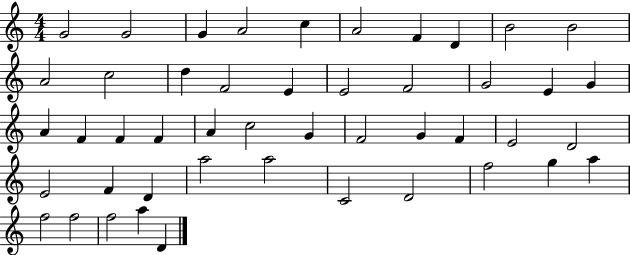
X:1
T:
M:4/4
L:1/8
K:C
G4 G4 | G2 A4 c2 | A4 F2 D2 | B4 B4 |
A4 c4 | d2 F4 E2 | E4 F4 | G4 E2 G2 |
A2 F2 F2 F2 | A2 c4 G2 | F4 G2 F2 | E4 D4 |
E4 F2 D2 | a4 a4 | C4 D4 | f4 g2 a2 |
f4 f4 | f4 a2 D2 |]